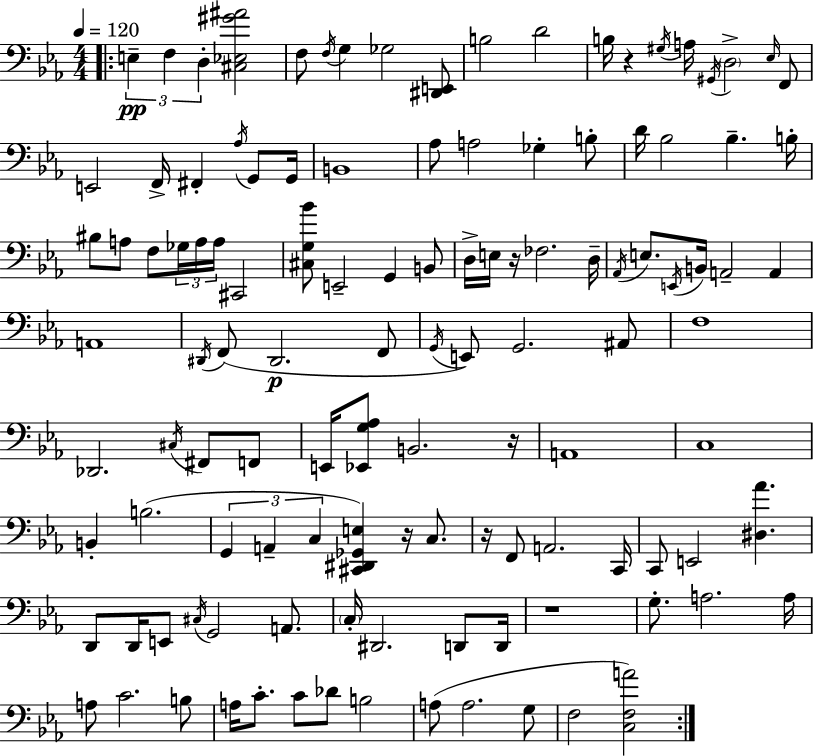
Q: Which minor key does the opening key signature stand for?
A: C minor